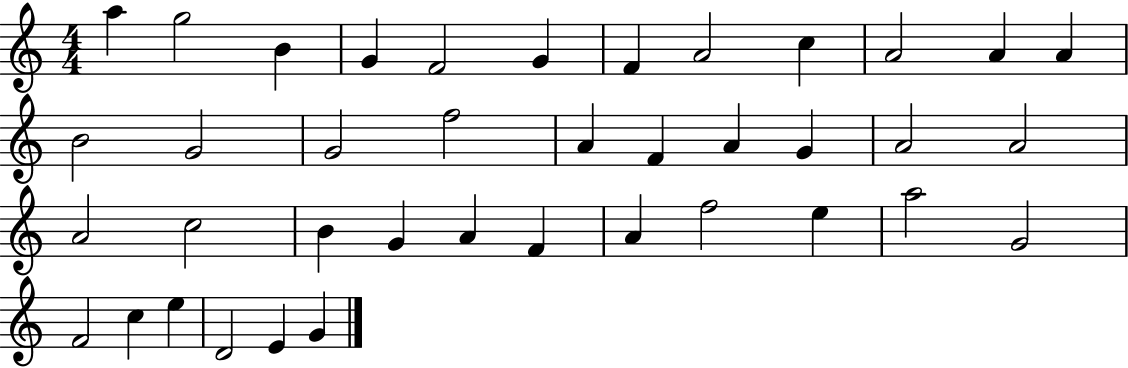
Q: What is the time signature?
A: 4/4